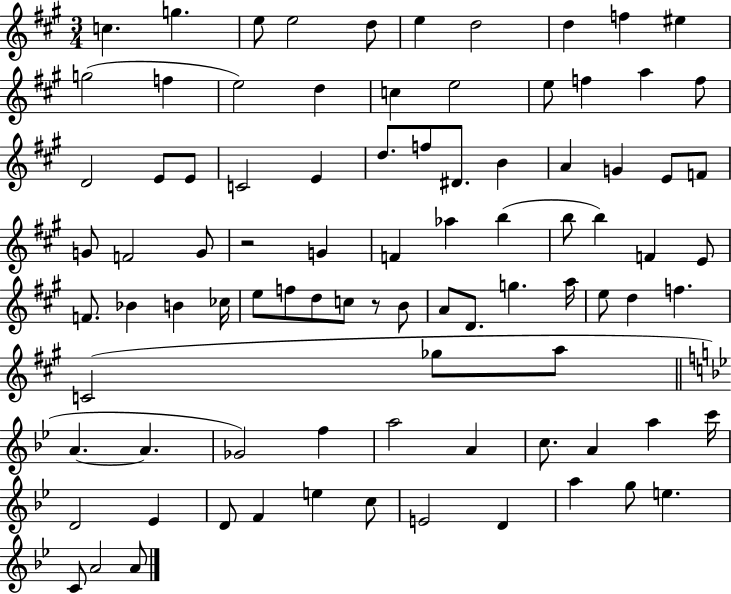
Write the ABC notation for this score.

X:1
T:
M:3/4
L:1/8
K:A
=c3 =g3 | e e4 d | e2 d4 | d2 =f2 ^e2 |
(=g4 =f2 | e4) d2 | =c2 e4 | e =f2 a2 =f |
D4 E E | =C4 E2 | d3/2 =f ^D3/2 B2 | A2 =G2 E =F |
=G =F4 =G | z4 =G2 | =F2 _a2 (b2 | b b2) =F2 E |
=F3/2 _B2 =B2 _c/2 | e =f d =c z B | A D3/2 =g3 a/2 | e d2 =f3 |
(=C4 _g a ||
K:Bb
A3- A3 | _G4) f2 | a4 A2 | c3/2 A2 a2 c'/2 |
D4 E2 | D F2 =e2 c | =E4 D2 | a2 g =e3 |
C A4 A |]